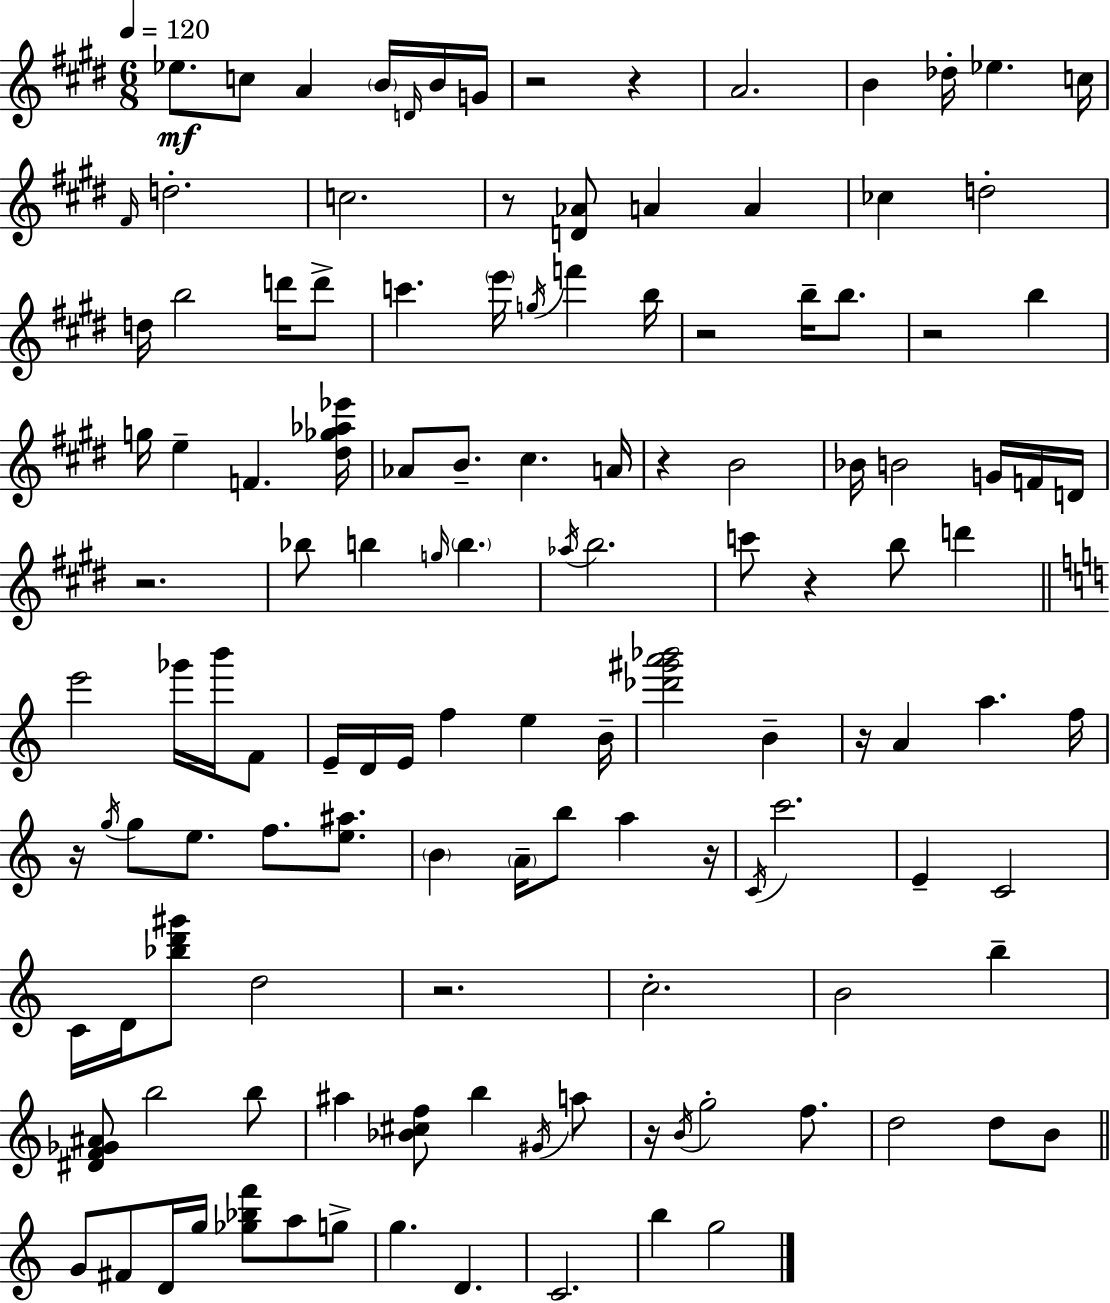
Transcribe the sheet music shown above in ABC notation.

X:1
T:
M:6/8
L:1/8
Q:1/4=120
K:E
!mf!_e3/2 =c A2 B/2 {=D/2} B/2 =G/2 | z4 z2 | A6 | B2 ._d/2 _e3 =c/2 |
{F/2} .=d6 | =c6 | z [=D_A] =A2 =A2 | _c2 .=d4 |
=d/2 b4 =d'/2 !accent!=d' | =c'3 e'/2 {/=g/2} =f'2 b/2 | z4 !tenuto!b/2 b3/2 | z4 b2 |
=g/2 !tenuto!e2 =F3 [d_g_a_e']/2 | _A !tenuto!B3/2 c3 =A/2 | z2 B4 | _B/2 =B4 =G/2 =F/2 =D/2 |
z6 | _b =b2 {=g/2} =b3 | {/_a/2} b6 | =c' z2 b =d'2 ||
K:Am
e'4 _g'/2 b'/2 F | !tenuto!E/2 D/2 E/2 f2 e2 !tenuto!B/2 | [_d'^g'a'_b']4 !tenuto!=B2 | z/2 A2 a3 f/2 |
z/2 {/g/2} g e3/2 f3/2 [e^a]3/2 | B2 !tenuto!A/2 b a2 z/2 | {/C/2} c'6 | !tenuto!E2 C4 |
C/2 D/2 [_bd'^g'] d4 | z6 | .c6 | B4 !tenuto!b2 |
[^DF_G^A] b4 b | ^a2 [_B^cf] =b2 {/^G/2} =a | z/2 {/B/2} .g4 f3/2 | d4 d B ||
K:C
G ^F D/2 g/2 [_g_b=f'] a !accent!=g | g3 D3 | C6 | b2 g4 |]